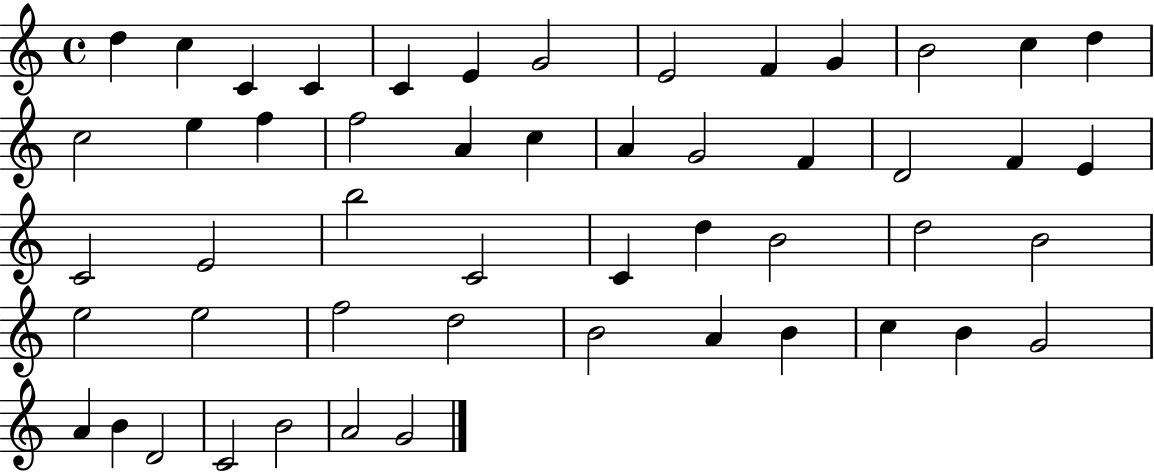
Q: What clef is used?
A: treble